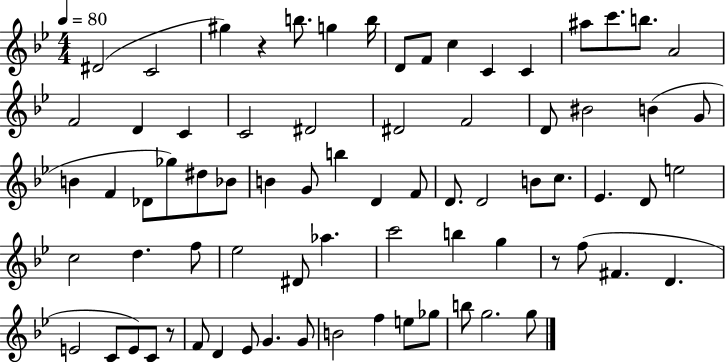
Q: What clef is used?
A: treble